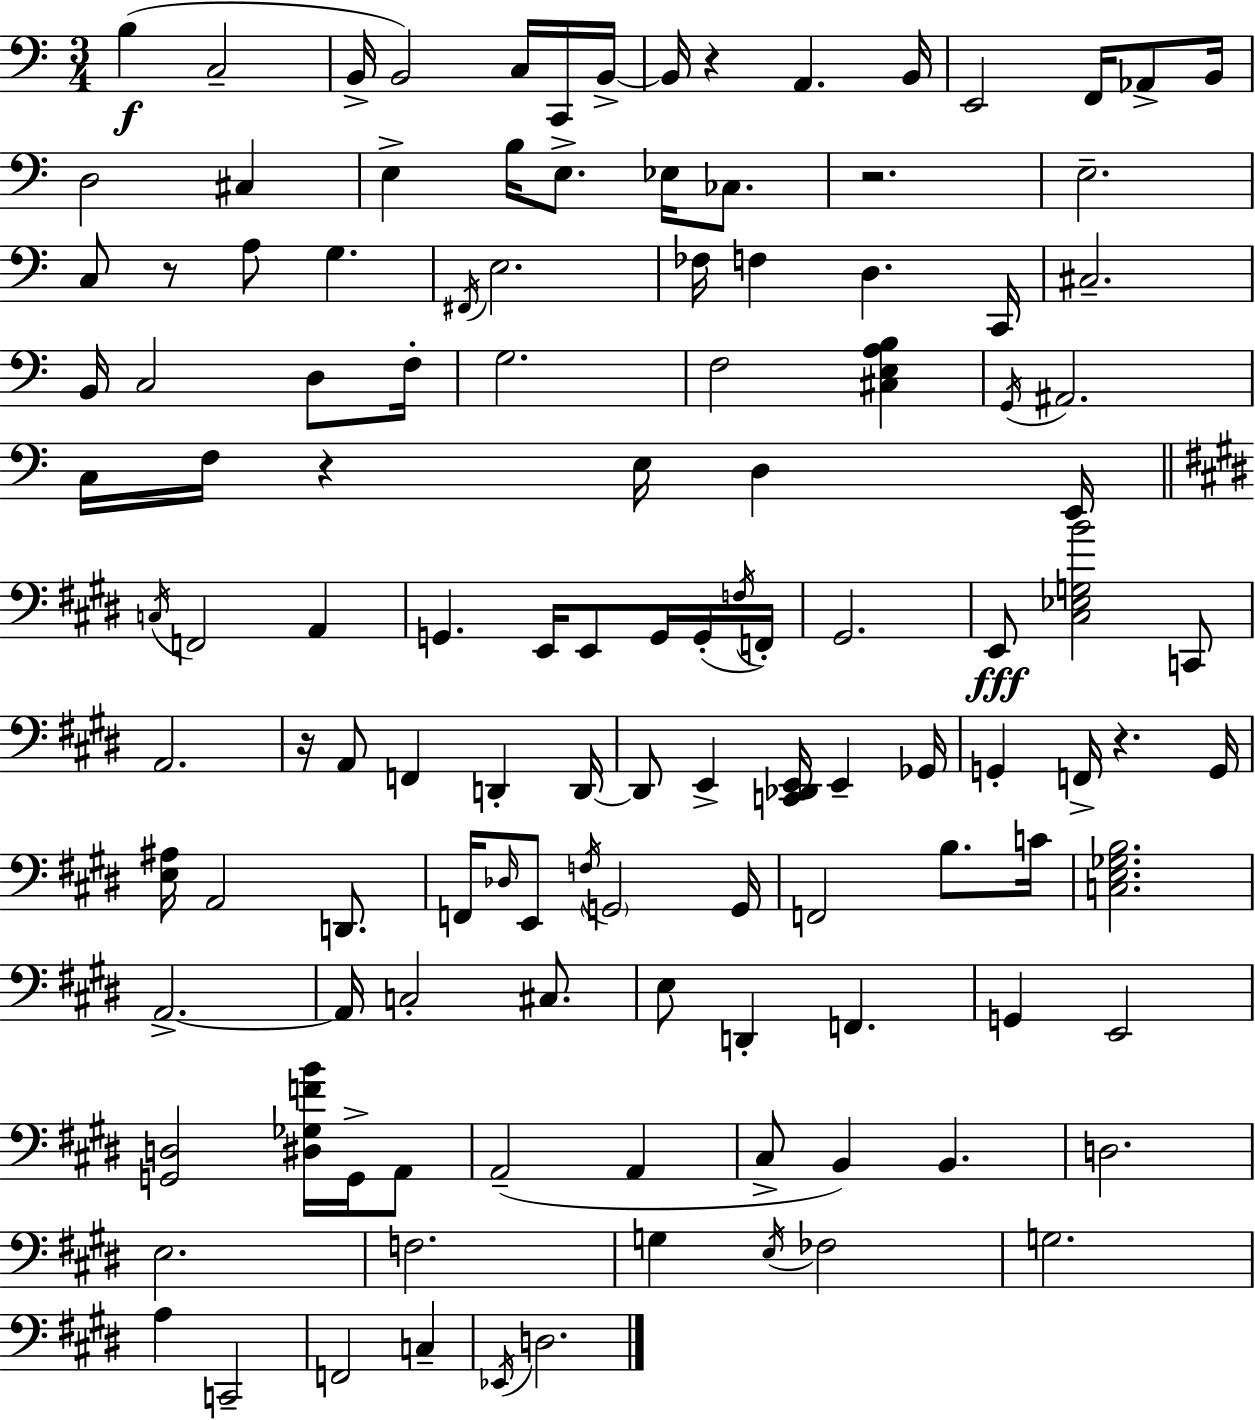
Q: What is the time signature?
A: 3/4